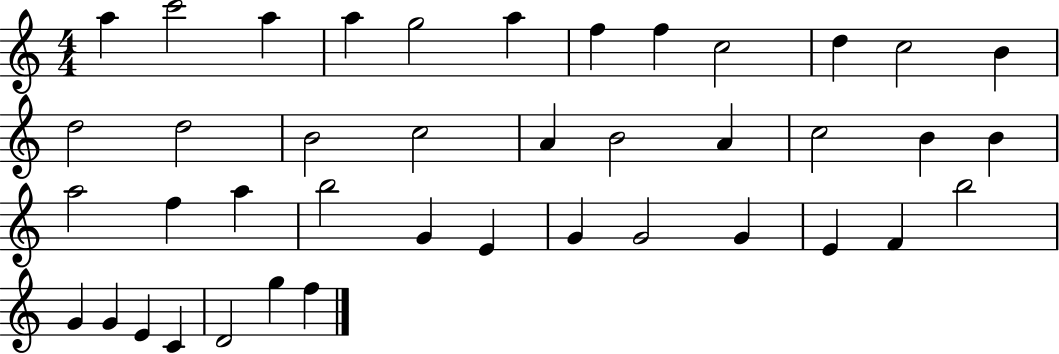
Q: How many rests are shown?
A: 0